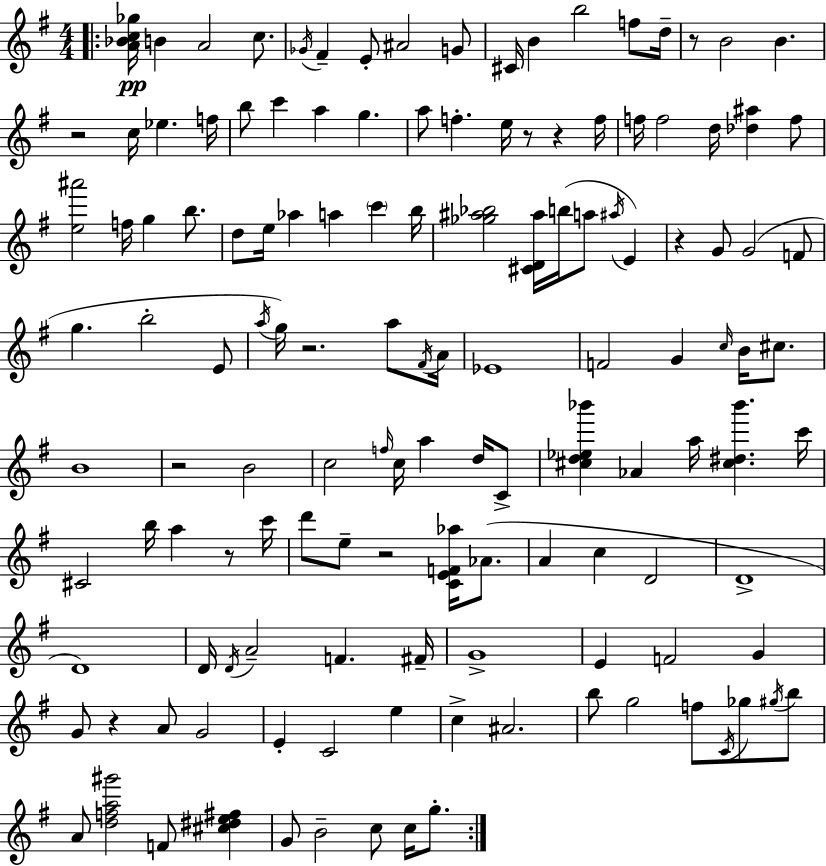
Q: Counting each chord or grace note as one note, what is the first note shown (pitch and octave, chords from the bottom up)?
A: [A4,Bb4,C5,Gb5]